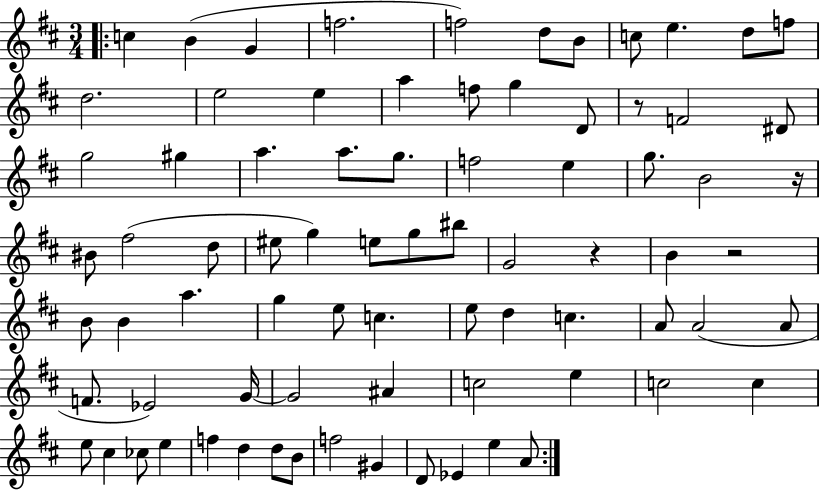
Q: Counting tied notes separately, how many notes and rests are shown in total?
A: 78